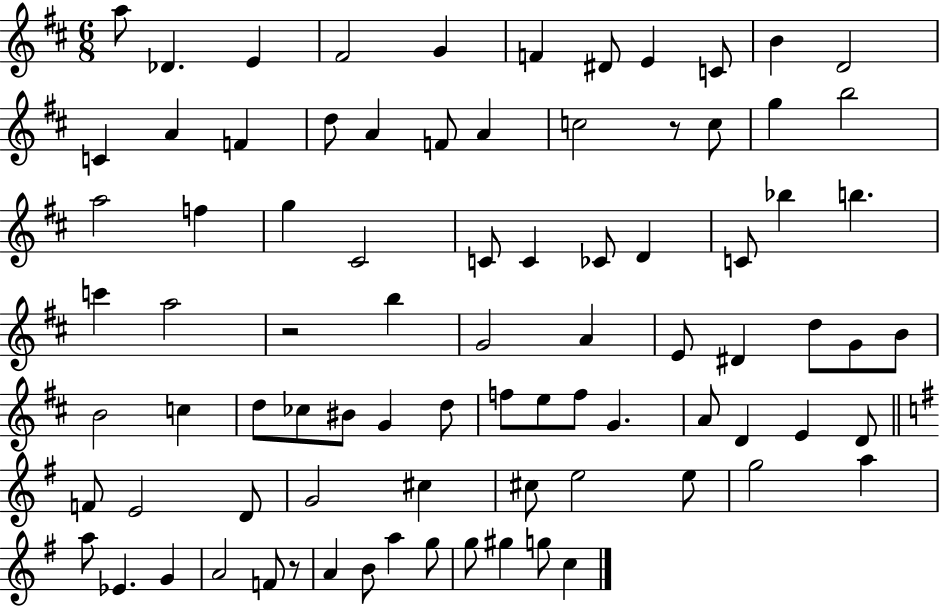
X:1
T:
M:6/8
L:1/8
K:D
a _D3 E2 | F4 G2 | =F2 ^D E2 =C | B2 D4 |
=C2 A2 =F2 | d A2 =F A2 | =c4 z =c | g2 b4 |
a4 =f2 | g2 C4 | =C =C2 _C D2 | =C _b2 =b3 |
=c'2 a4 | z4 b2 | G4 A2 | E ^D2 =d G B |
B4 =c2 | d _c ^B G2 d | =f e =f G3 | A D2 E2 D ||
K:G
=F E4 D | G4 ^c2 | ^c e4 e | g4 a2 |
a _E3 G2 | A4 =F z | A2 B a2 g | g ^g2 =g c2 |]